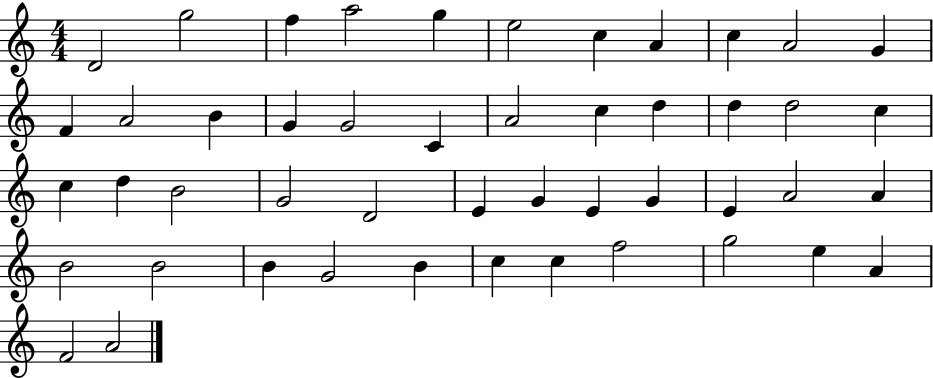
{
  \clef treble
  \numericTimeSignature
  \time 4/4
  \key c \major
  d'2 g''2 | f''4 a''2 g''4 | e''2 c''4 a'4 | c''4 a'2 g'4 | \break f'4 a'2 b'4 | g'4 g'2 c'4 | a'2 c''4 d''4 | d''4 d''2 c''4 | \break c''4 d''4 b'2 | g'2 d'2 | e'4 g'4 e'4 g'4 | e'4 a'2 a'4 | \break b'2 b'2 | b'4 g'2 b'4 | c''4 c''4 f''2 | g''2 e''4 a'4 | \break f'2 a'2 | \bar "|."
}